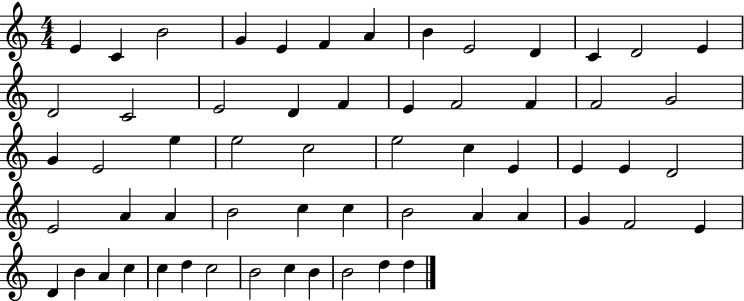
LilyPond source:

{
  \clef treble
  \numericTimeSignature
  \time 4/4
  \key c \major
  e'4 c'4 b'2 | g'4 e'4 f'4 a'4 | b'4 e'2 d'4 | c'4 d'2 e'4 | \break d'2 c'2 | e'2 d'4 f'4 | e'4 f'2 f'4 | f'2 g'2 | \break g'4 e'2 e''4 | e''2 c''2 | e''2 c''4 e'4 | e'4 e'4 d'2 | \break e'2 a'4 a'4 | b'2 c''4 c''4 | b'2 a'4 a'4 | g'4 f'2 e'4 | \break d'4 b'4 a'4 c''4 | c''4 d''4 c''2 | b'2 c''4 b'4 | b'2 d''4 d''4 | \break \bar "|."
}